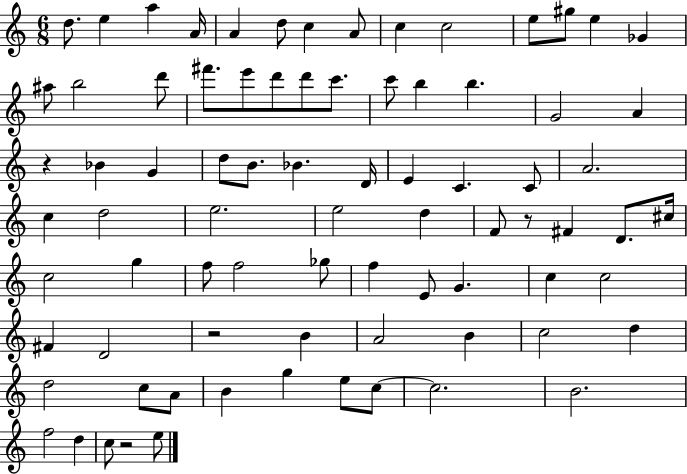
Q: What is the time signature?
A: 6/8